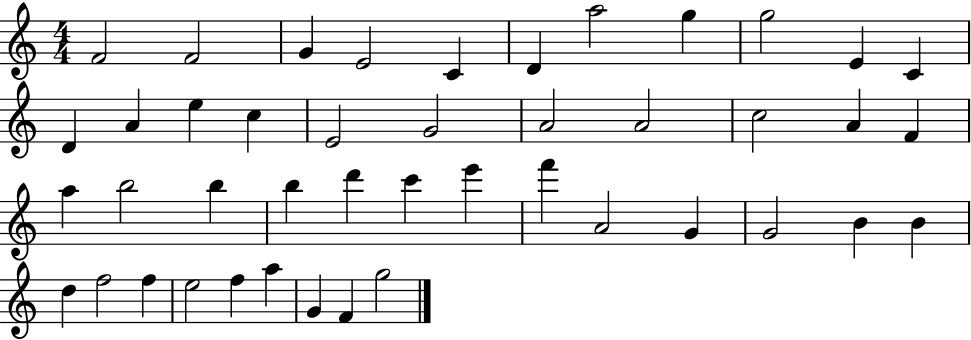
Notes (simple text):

F4/h F4/h G4/q E4/h C4/q D4/q A5/h G5/q G5/h E4/q C4/q D4/q A4/q E5/q C5/q E4/h G4/h A4/h A4/h C5/h A4/q F4/q A5/q B5/h B5/q B5/q D6/q C6/q E6/q F6/q A4/h G4/q G4/h B4/q B4/q D5/q F5/h F5/q E5/h F5/q A5/q G4/q F4/q G5/h